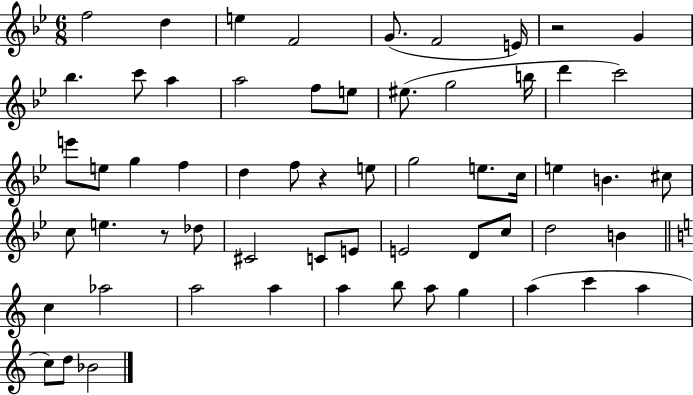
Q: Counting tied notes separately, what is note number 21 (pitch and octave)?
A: E5